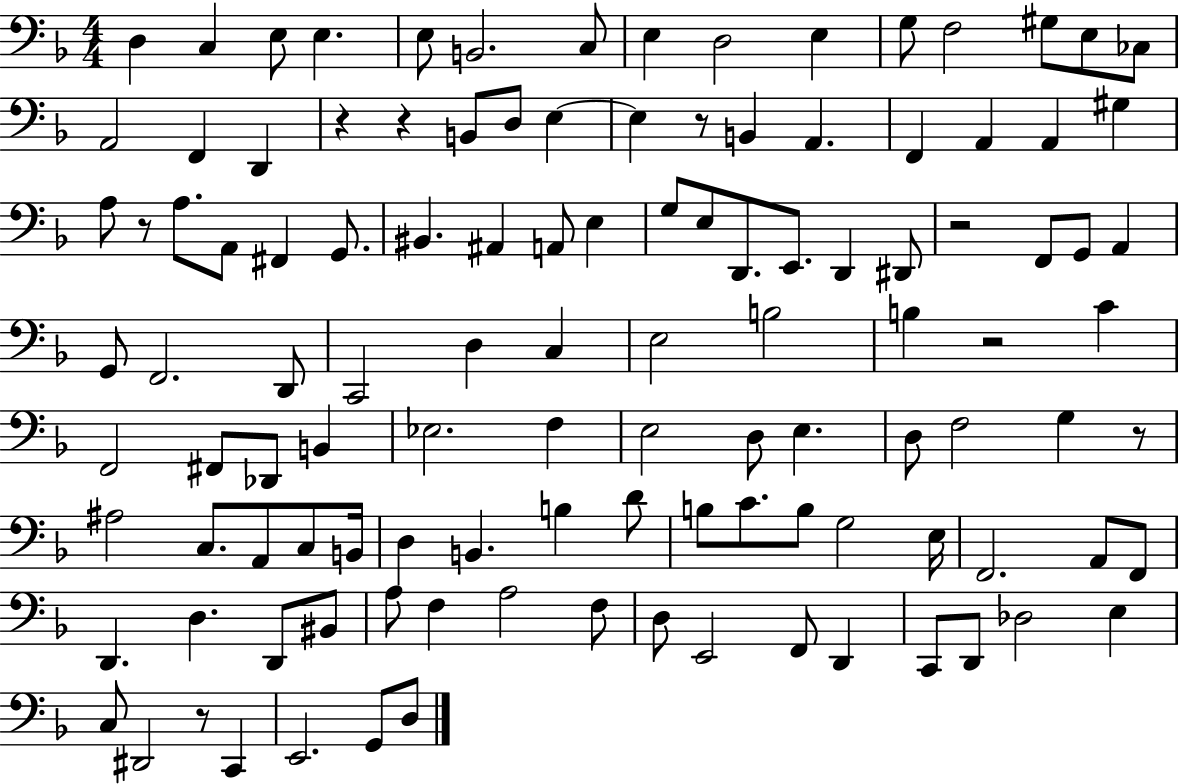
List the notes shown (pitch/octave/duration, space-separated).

D3/q C3/q E3/e E3/q. E3/e B2/h. C3/e E3/q D3/h E3/q G3/e F3/h G#3/e E3/e Cb3/e A2/h F2/q D2/q R/q R/q B2/e D3/e E3/q E3/q R/e B2/q A2/q. F2/q A2/q A2/q G#3/q A3/e R/e A3/e. A2/e F#2/q G2/e. B#2/q. A#2/q A2/e E3/q G3/e E3/e D2/e. E2/e. D2/q D#2/e R/h F2/e G2/e A2/q G2/e F2/h. D2/e C2/h D3/q C3/q E3/h B3/h B3/q R/h C4/q F2/h F#2/e Db2/e B2/q Eb3/h. F3/q E3/h D3/e E3/q. D3/e F3/h G3/q R/e A#3/h C3/e. A2/e C3/e B2/s D3/q B2/q. B3/q D4/e B3/e C4/e. B3/e G3/h E3/s F2/h. A2/e F2/e D2/q. D3/q. D2/e B#2/e A3/e F3/q A3/h F3/e D3/e E2/h F2/e D2/q C2/e D2/e Db3/h E3/q C3/e D#2/h R/e C2/q E2/h. G2/e D3/e